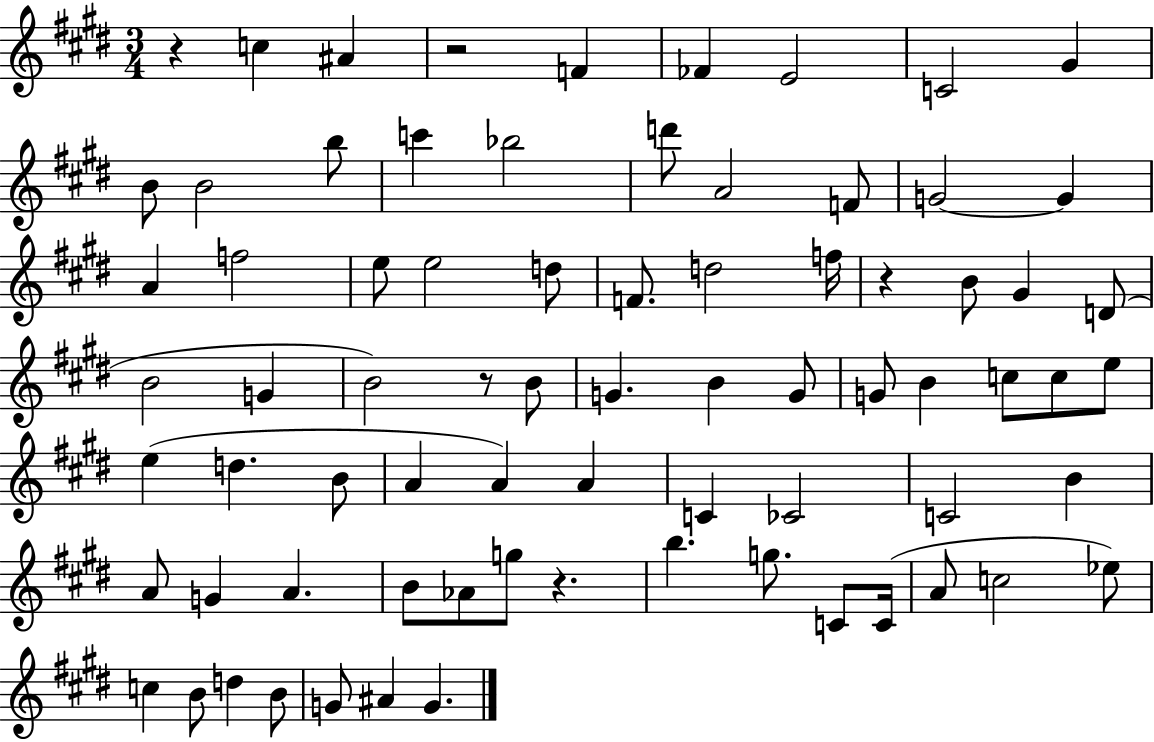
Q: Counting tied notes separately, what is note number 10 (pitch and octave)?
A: B5